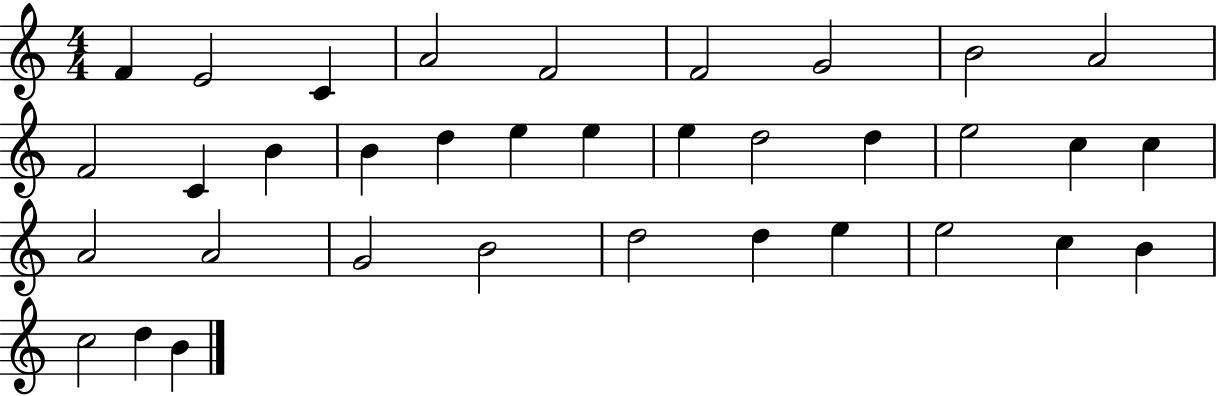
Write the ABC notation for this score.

X:1
T:
M:4/4
L:1/8
K:C
F2 E4 C2 | A4 F4 | F4 G4 | B4 A4 |
F4 C2 B2 | B2 d2 e2 e2 | e2 d4 d2 | e4 c2 c2 |
A4 A4 | G4 B4 | d4 d2 e2 | e4 c2 B2 |
c4 d2 B2 |]